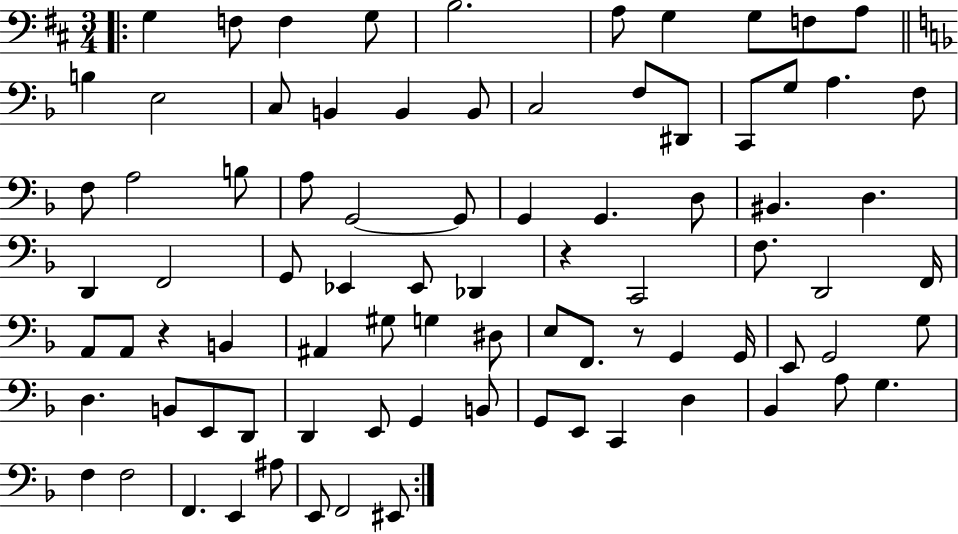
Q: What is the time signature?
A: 3/4